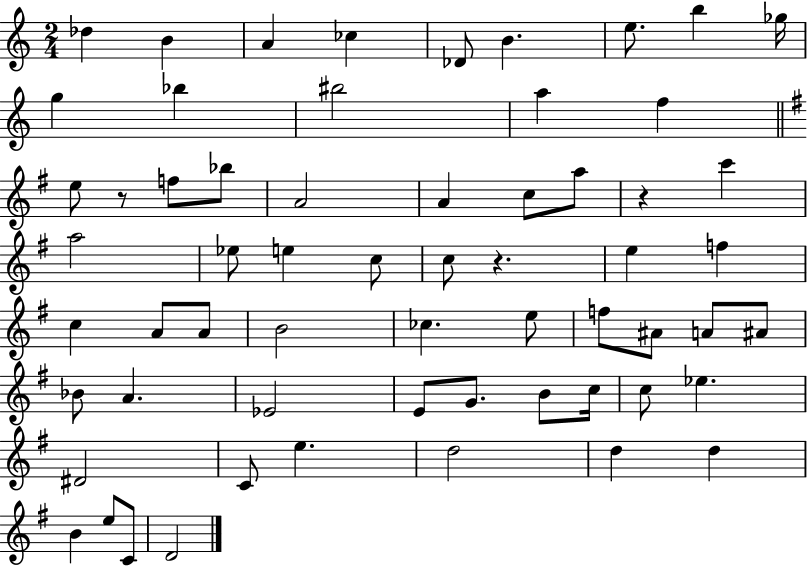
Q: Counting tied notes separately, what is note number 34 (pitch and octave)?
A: Cb5